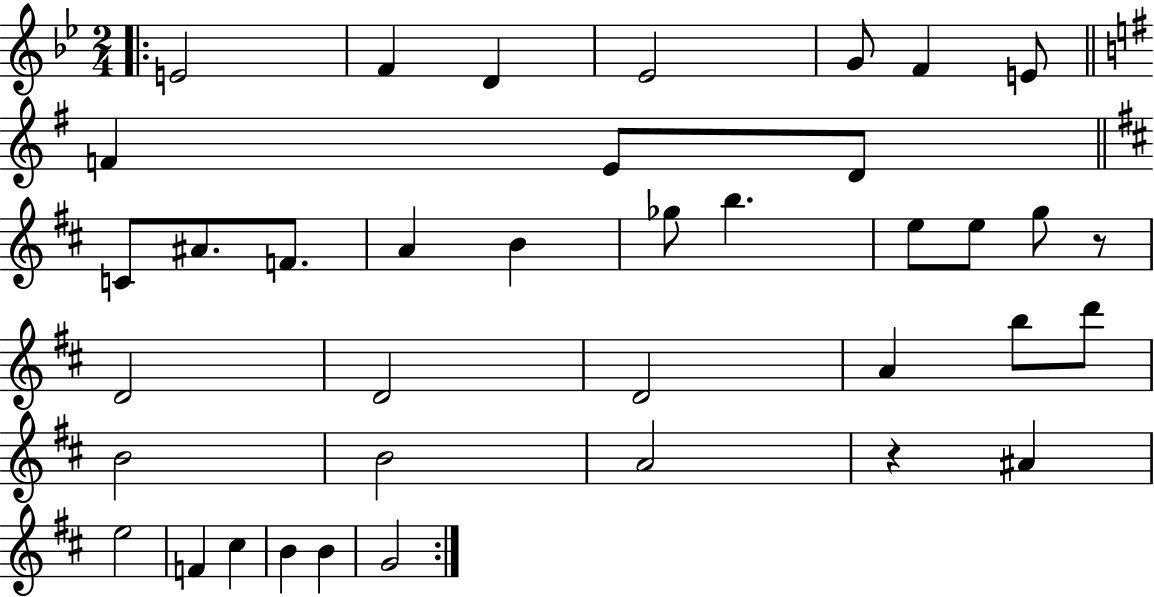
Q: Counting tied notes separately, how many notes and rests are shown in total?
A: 38